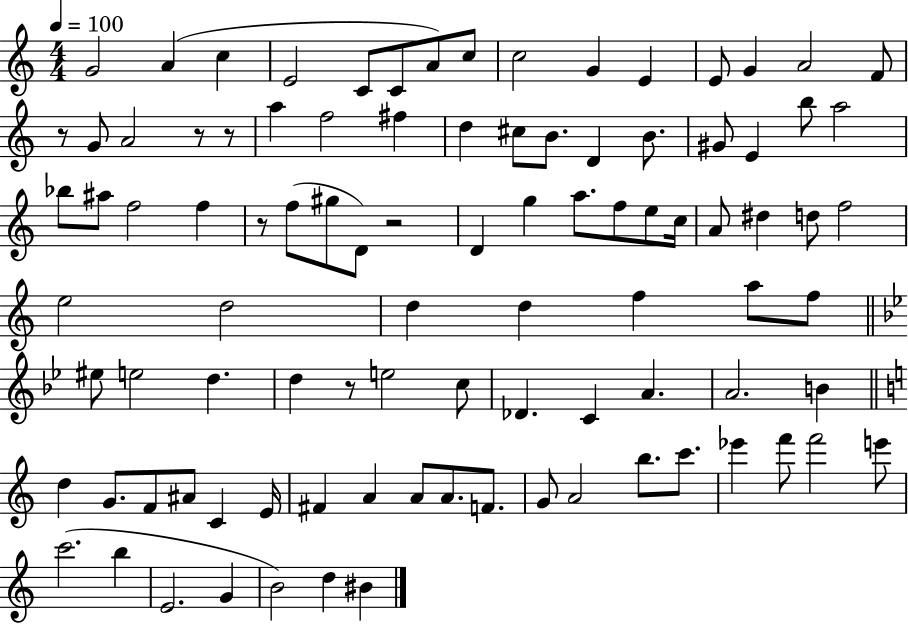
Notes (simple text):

G4/h A4/q C5/q E4/h C4/e C4/e A4/e C5/e C5/h G4/q E4/q E4/e G4/q A4/h F4/e R/e G4/e A4/h R/e R/e A5/q F5/h F#5/q D5/q C#5/e B4/e. D4/q B4/e. G#4/e E4/q B5/e A5/h Bb5/e A#5/e F5/h F5/q R/e F5/e G#5/e D4/e R/h D4/q G5/q A5/e. F5/e E5/e C5/s A4/e D#5/q D5/e F5/h E5/h D5/h D5/q D5/q F5/q A5/e F5/e E#5/e E5/h D5/q. D5/q R/e E5/h C5/e Db4/q. C4/q A4/q. A4/h. B4/q D5/q G4/e. F4/e A#4/e C4/q E4/s F#4/q A4/q A4/e A4/e. F4/e. G4/e A4/h B5/e. C6/e. Eb6/q F6/e F6/h E6/e C6/h. B5/q E4/h. G4/q B4/h D5/q B#4/q